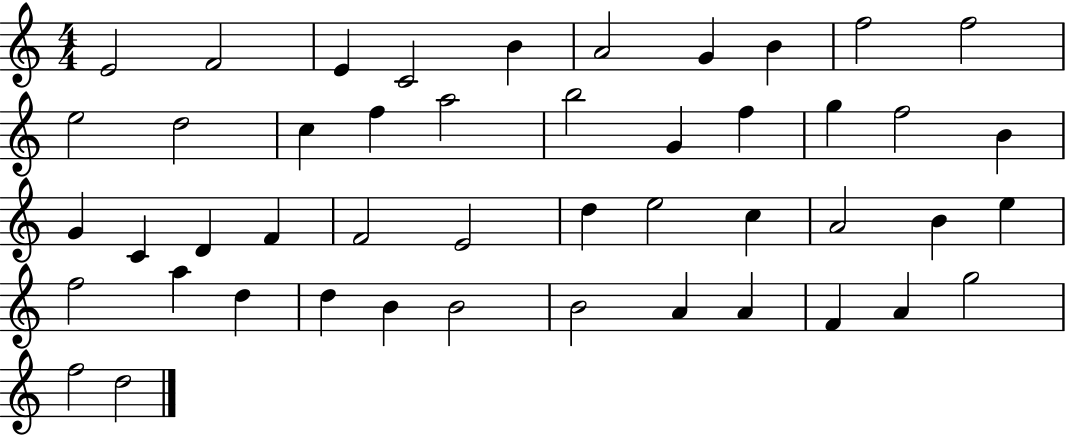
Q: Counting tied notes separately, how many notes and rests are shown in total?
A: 47